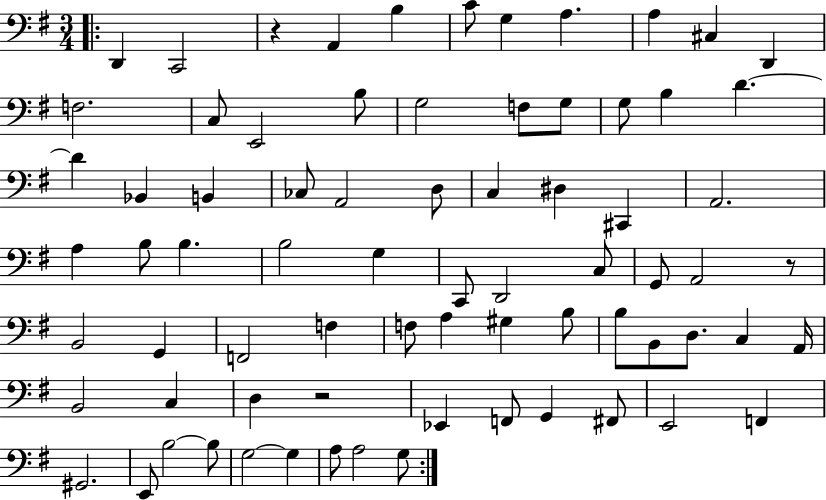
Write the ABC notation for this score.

X:1
T:
M:3/4
L:1/8
K:G clef=bass
|: D,,2 C,,4 | z2 A,,2 B,2 | C G,2 A,3 | A,2 ^C,2 D,,2 |
=F,6 | C, E,,4 B, | G,4 =F, G, | G, B,2 D3- |
D2 _B,,2 =B,,2 | _C, A,,4 D, | C,2 ^D,2 ^C,,2 | A,,6 |
A,2 B, B,3 | B,4 G,2 | C,, D,,4 C, | G,, A,,4 z |
B,,4 G,,2 | =F,,4 =F,2 | =F, A,2 ^G,2 B, | B, B,, D,3/2 C,2 A,,/2 |
B,,4 C,2 | D,2 z4 | _E,,2 =F,, G,,2 ^F,, | E,,4 =F,,2 |
^G,,6 | E,, B,4- B, | G,4- G,2 | A, A,4 G, :|